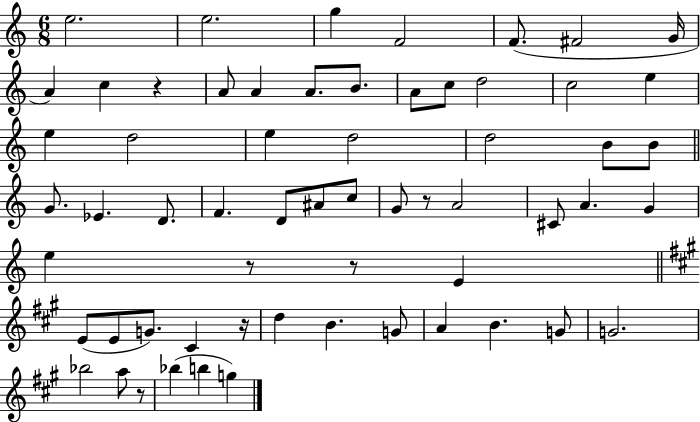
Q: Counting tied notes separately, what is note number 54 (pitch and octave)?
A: B5